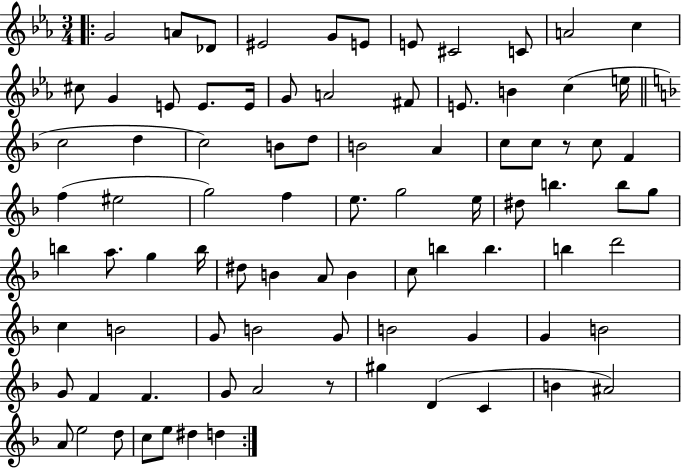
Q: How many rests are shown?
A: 2